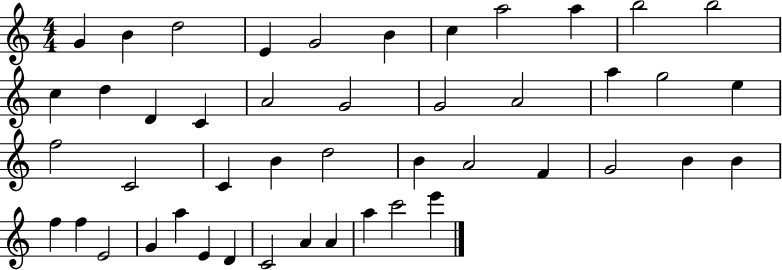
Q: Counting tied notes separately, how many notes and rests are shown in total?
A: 46